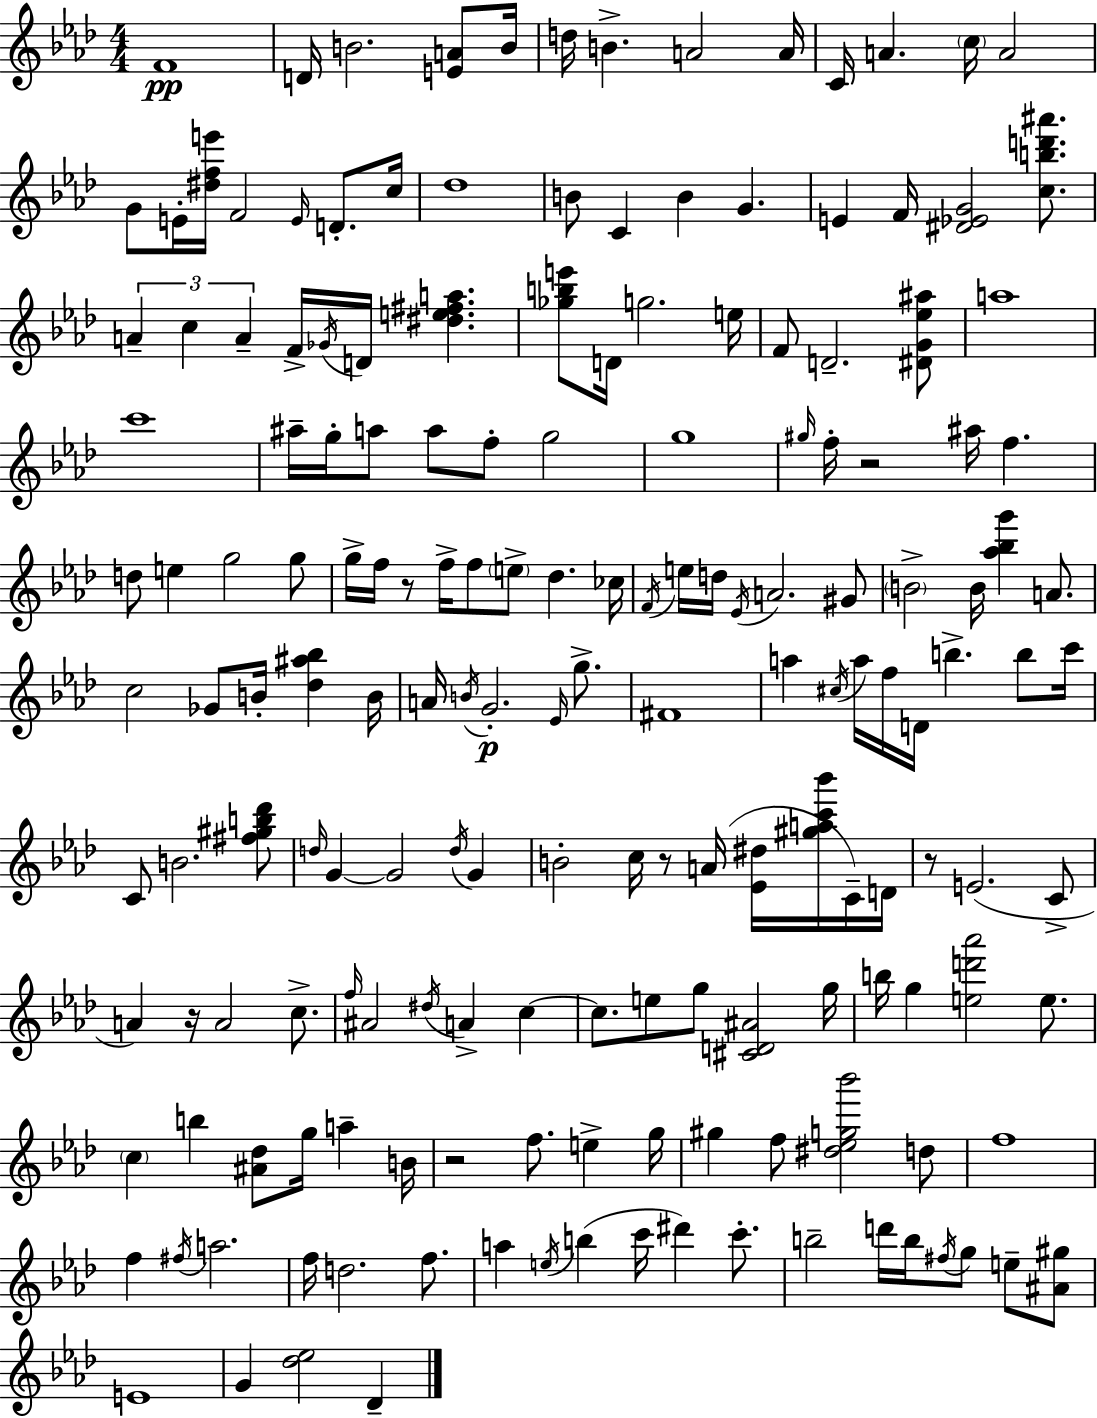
F4/w D4/s B4/h. [E4,A4]/e B4/s D5/s B4/q. A4/h A4/s C4/s A4/q. C5/s A4/h G4/e E4/s [D#5,F5,E6]/s F4/h {E4/s} D4/e. C5/s Db5/w B4/e C4/q B4/q G4/q. E4/q F4/s [D#4,Eb4,G4]/h [C5,B5,D6,A#6]/e. 3(A4/q C5/q A4/q) F4/s {Gb4/s} D4/s [D#5,E5,F#5,A5]/q. [Gb5,B5,E6]/e D4/s G5/h. E5/s F4/e D4/h. [D#4,G4,Eb5,A#5]/e A5/w C6/w A#5/s G5/s A5/e A5/e F5/e G5/h G5/w {G#5/s} F5/s R/h A#5/s F5/q. D5/e E5/q G5/h G5/e G5/s F5/s R/e F5/s F5/e E5/e Db5/q. Cb5/s {F4/s} E5/s D5/s {Eb4/s} A4/h. G#4/e B4/h B4/s [Ab5,Bb5,G6]/q A4/e. C5/h Gb4/e B4/s [Db5,A#5,Bb5]/q B4/s A4/s {B4/s} G4/h. {Eb4/s} G5/e. F#4/w A5/q {C#5/s} A5/s F5/s D4/s B5/q. B5/e C6/s C4/e B4/h. [F#5,G#5,B5,Db6]/e {D5/s} G4/q G4/h {D5/s} G4/q B4/h C5/s R/e A4/s [Eb4,D#5]/s [G#5,A5,C6,Bb6]/s C4/s D4/s R/e E4/h. C4/e A4/q R/s A4/h C5/e. {F5/s} A#4/h {D#5/s} A4/q C5/q C5/e. E5/e G5/e [C#4,D4,A#4]/h G5/s B5/s G5/q [E5,D6,Ab6]/h E5/e. C5/q B5/q [A#4,Db5]/e G5/s A5/q B4/s R/h F5/e. E5/q G5/s G#5/q F5/e [D#5,Eb5,G5,Bb6]/h D5/e F5/w F5/q {F#5/s} A5/h. F5/s D5/h. F5/e. A5/q {E5/s} B5/q C6/s D#6/q C6/e. B5/h D6/s B5/s {F#5/s} G5/e E5/e [A#4,G#5]/e E4/w G4/q [Db5,Eb5]/h Db4/q